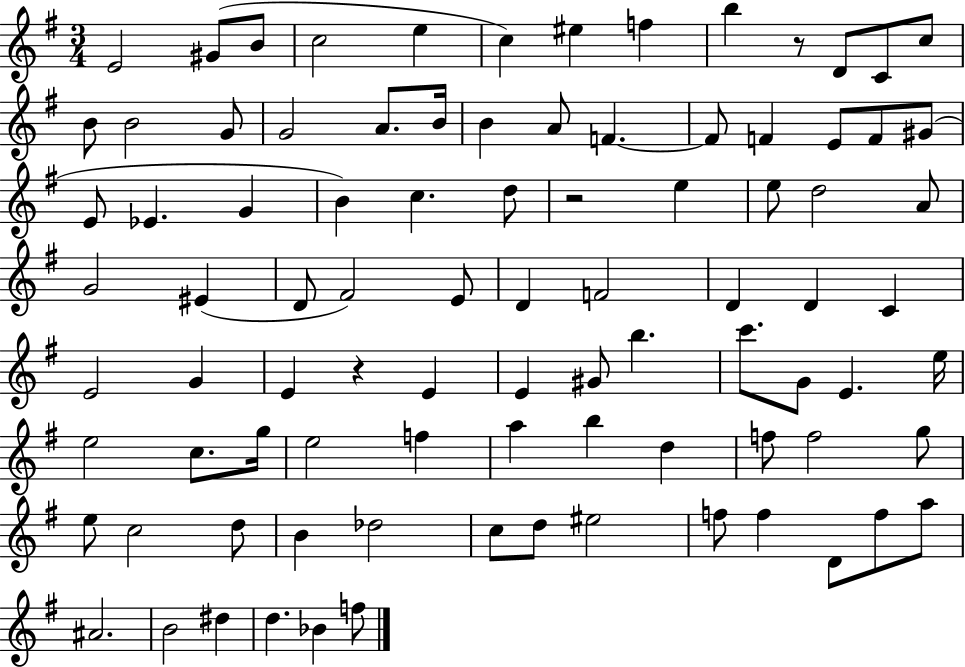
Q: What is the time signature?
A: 3/4